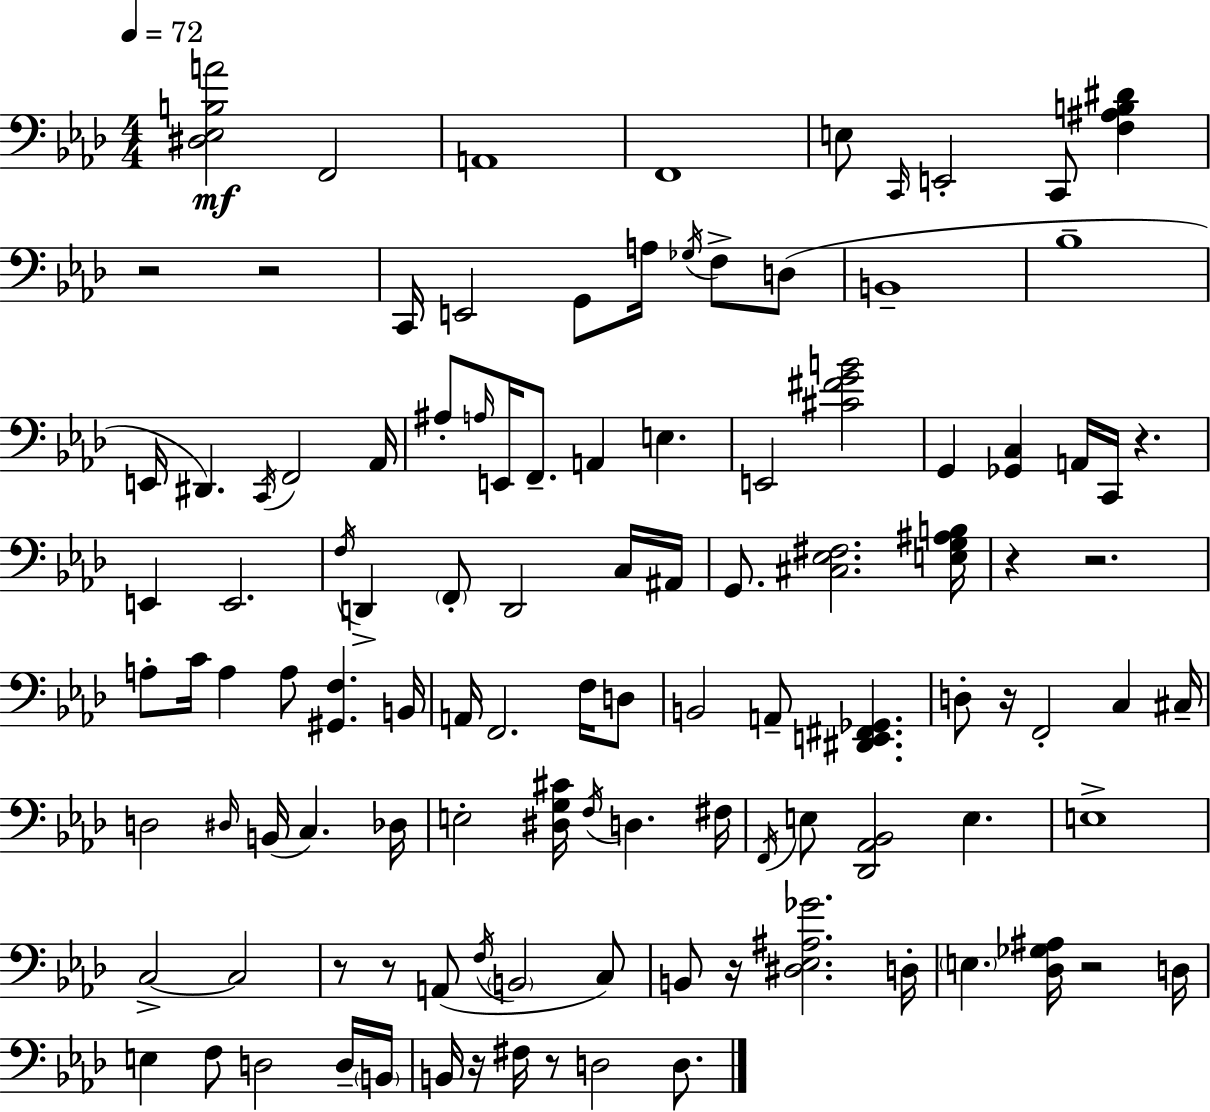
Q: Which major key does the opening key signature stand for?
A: Ab major